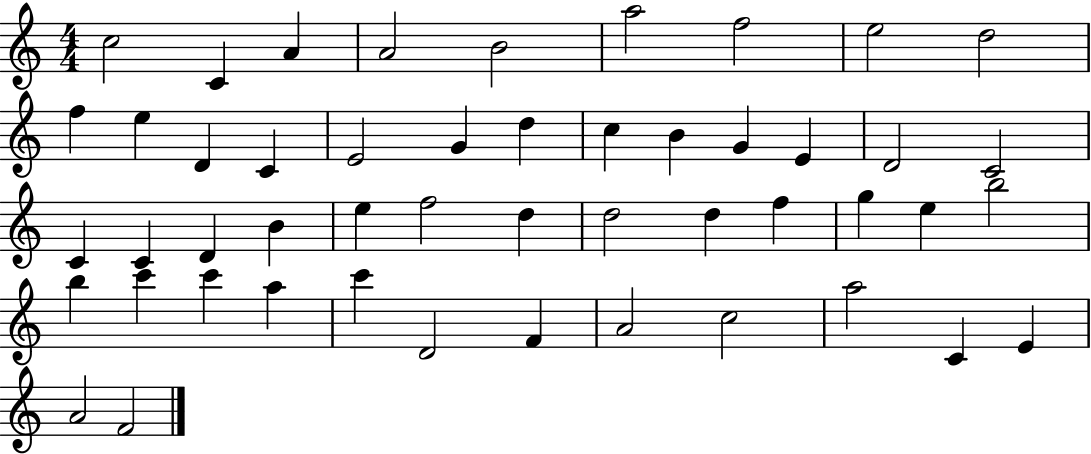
{
  \clef treble
  \numericTimeSignature
  \time 4/4
  \key c \major
  c''2 c'4 a'4 | a'2 b'2 | a''2 f''2 | e''2 d''2 | \break f''4 e''4 d'4 c'4 | e'2 g'4 d''4 | c''4 b'4 g'4 e'4 | d'2 c'2 | \break c'4 c'4 d'4 b'4 | e''4 f''2 d''4 | d''2 d''4 f''4 | g''4 e''4 b''2 | \break b''4 c'''4 c'''4 a''4 | c'''4 d'2 f'4 | a'2 c''2 | a''2 c'4 e'4 | \break a'2 f'2 | \bar "|."
}